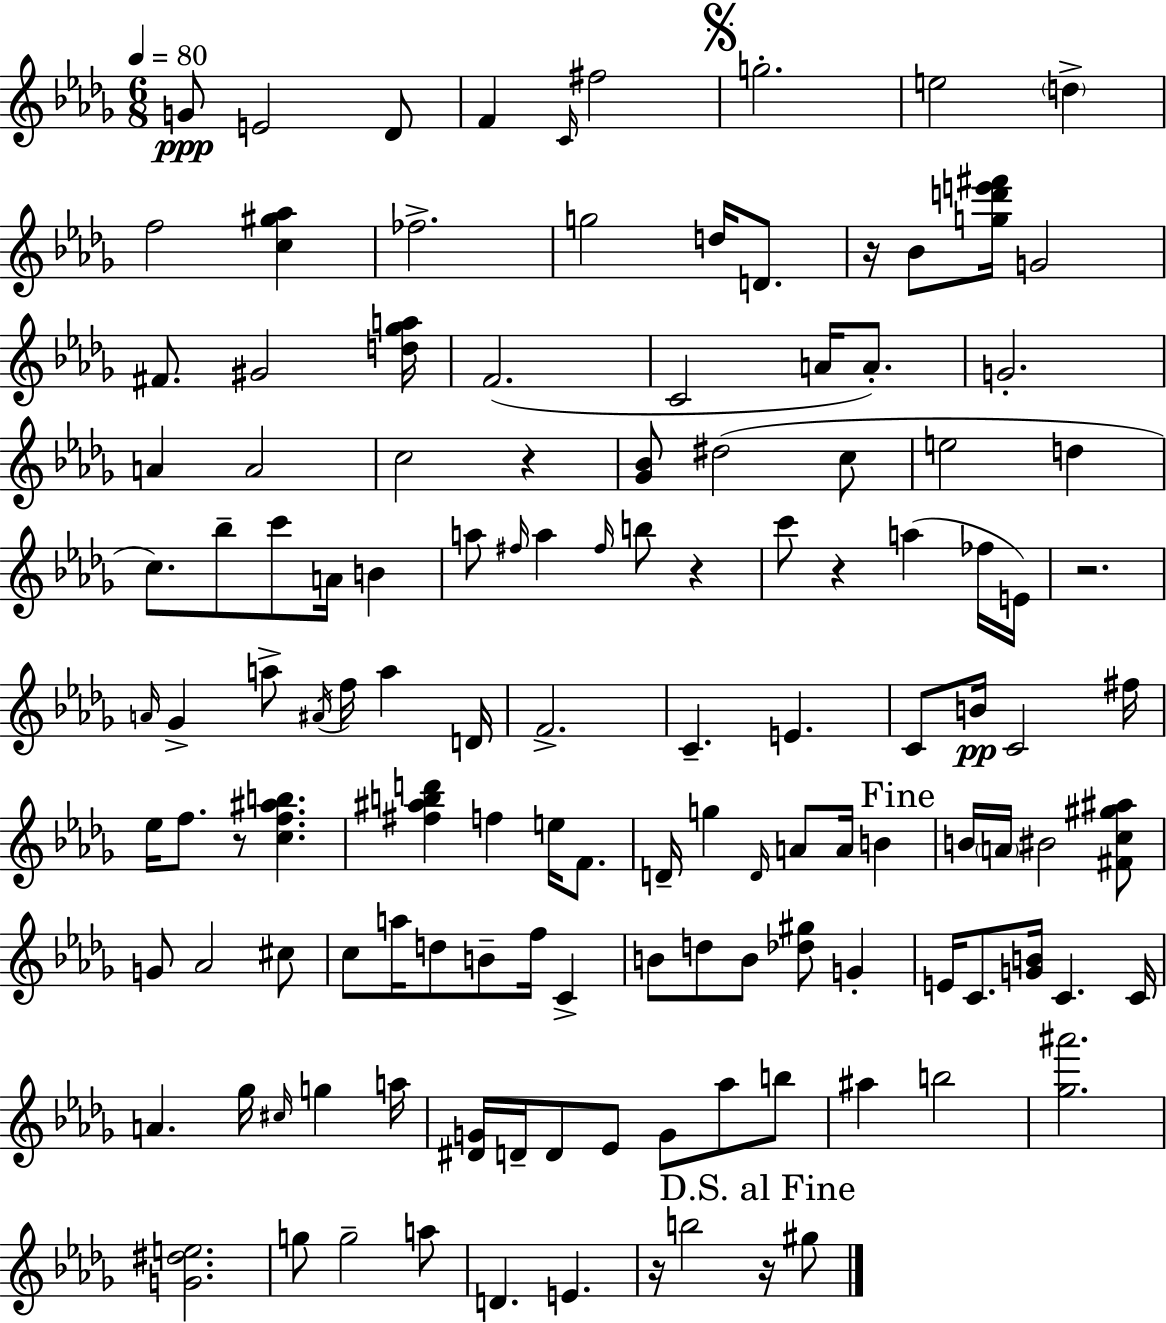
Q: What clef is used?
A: treble